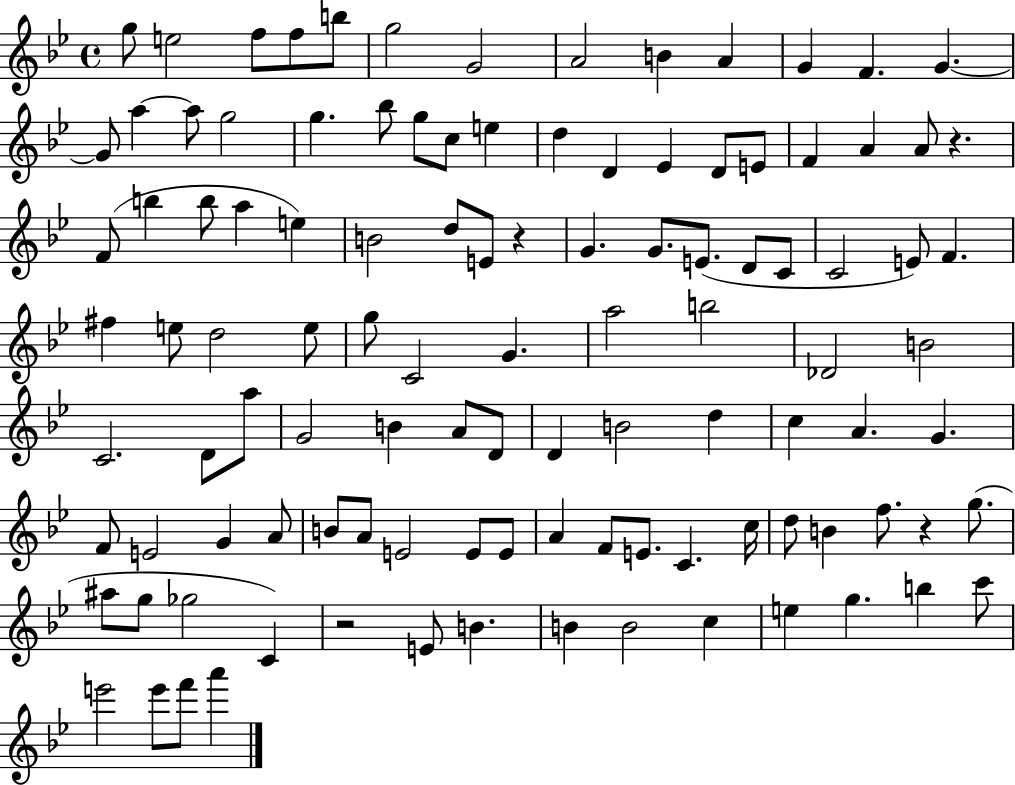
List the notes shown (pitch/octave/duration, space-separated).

G5/e E5/h F5/e F5/e B5/e G5/h G4/h A4/h B4/q A4/q G4/q F4/q. G4/q. G4/e A5/q A5/e G5/h G5/q. Bb5/e G5/e C5/e E5/q D5/q D4/q Eb4/q D4/e E4/e F4/q A4/q A4/e R/q. F4/e B5/q B5/e A5/q E5/q B4/h D5/e E4/e R/q G4/q. G4/e. E4/e. D4/e C4/e C4/h E4/e F4/q. F#5/q E5/e D5/h E5/e G5/e C4/h G4/q. A5/h B5/h Db4/h B4/h C4/h. D4/e A5/e G4/h B4/q A4/e D4/e D4/q B4/h D5/q C5/q A4/q. G4/q. F4/e E4/h G4/q A4/e B4/e A4/e E4/h E4/e E4/e A4/q F4/e E4/e. C4/q. C5/s D5/e B4/q F5/e. R/q G5/e. A#5/e G5/e Gb5/h C4/q R/h E4/e B4/q. B4/q B4/h C5/q E5/q G5/q. B5/q C6/e E6/h E6/e F6/e A6/q